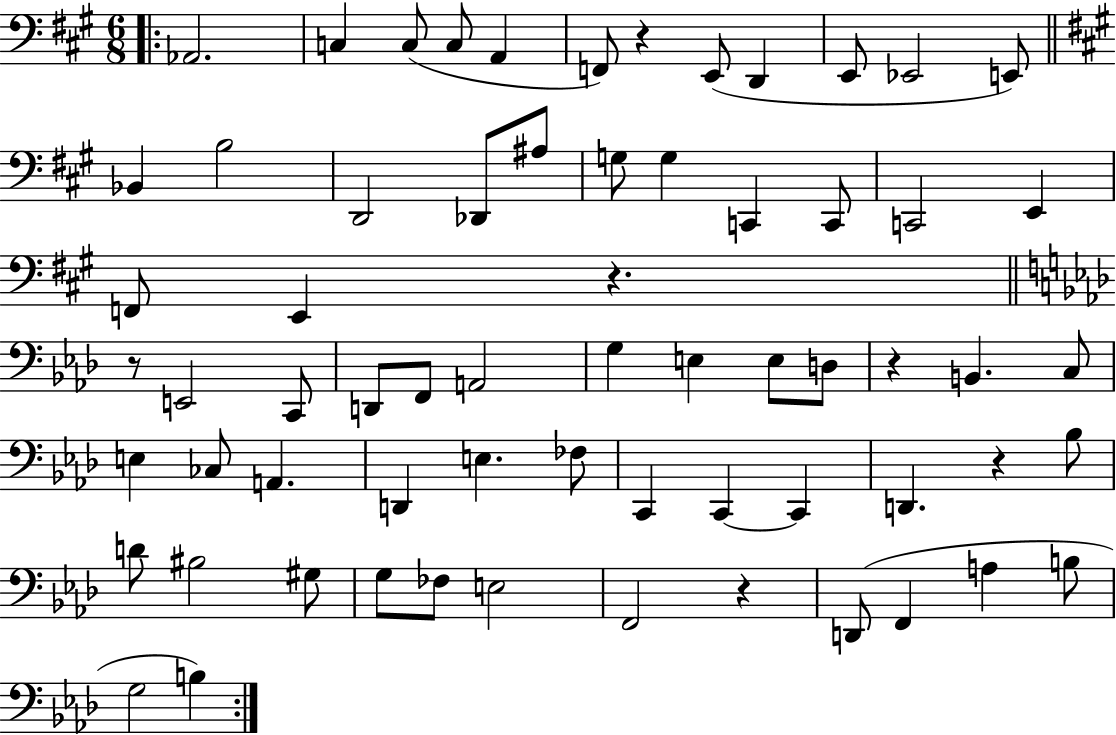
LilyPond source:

{
  \clef bass
  \numericTimeSignature
  \time 6/8
  \key a \major
  \repeat volta 2 { \bar ".|:" aes,2. | c4 c8( c8 a,4 | f,8) r4 e,8( d,4 | e,8 ees,2 e,8) | \break \bar "||" \break \key a \major bes,4 b2 | d,2 des,8 ais8 | g8 g4 c,4 c,8 | c,2 e,4 | \break f,8 e,4 r4. | \bar "||" \break \key f \minor r8 e,2 c,8 | d,8 f,8 a,2 | g4 e4 e8 d8 | r4 b,4. c8 | \break e4 ces8 a,4. | d,4 e4. fes8 | c,4 c,4~ c,4 | d,4. r4 bes8 | \break d'8 bis2 gis8 | g8 fes8 e2 | f,2 r4 | d,8( f,4 a4 b8 | \break g2 b4) | }
}